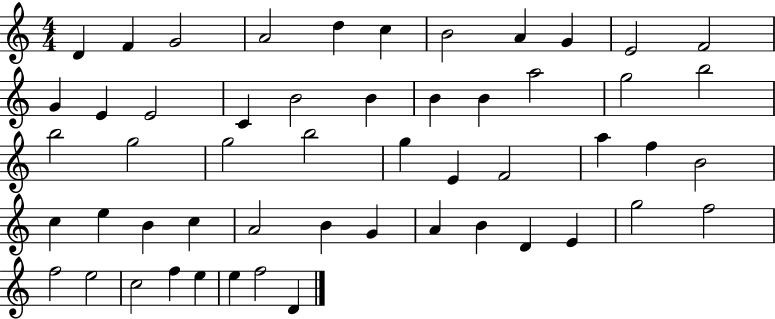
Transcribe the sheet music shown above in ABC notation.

X:1
T:
M:4/4
L:1/8
K:C
D2 F2 G4 | A4 d2 c2 | B4 A2 G2 | E4 F4 |
G2 E2 E4 | C2 B4 B2 | B2 B2 a4 | g4 b4 |
b4 g4 | g4 b4 | g2 E2 F4 | a2 f2 B4 |
c2 e2 B2 c2 | A4 B2 G2 | A2 B2 D2 E2 | g4 f4 |
f4 e4 | c4 f2 e2 | e2 f4 D2 |]